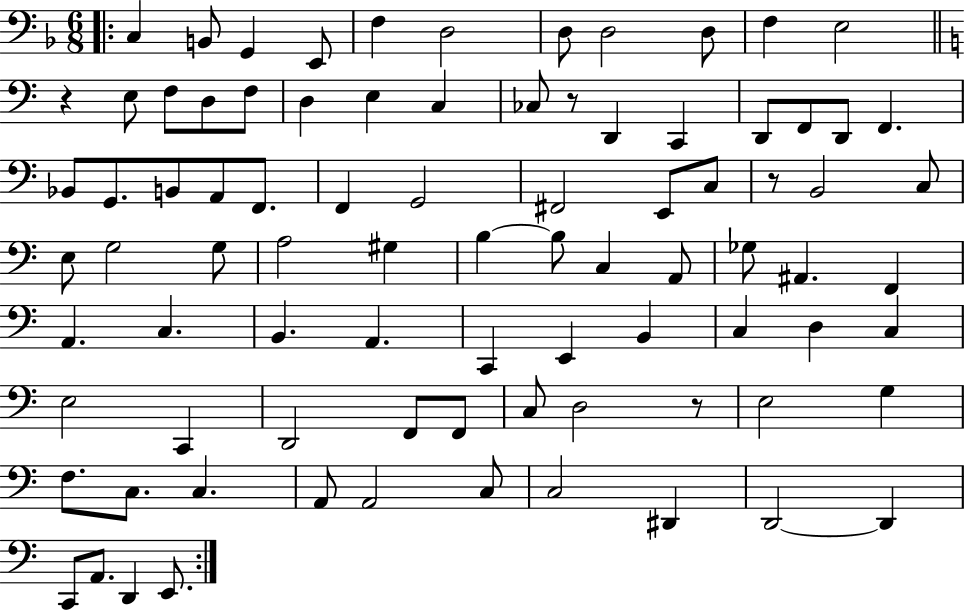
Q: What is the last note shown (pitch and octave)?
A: E2